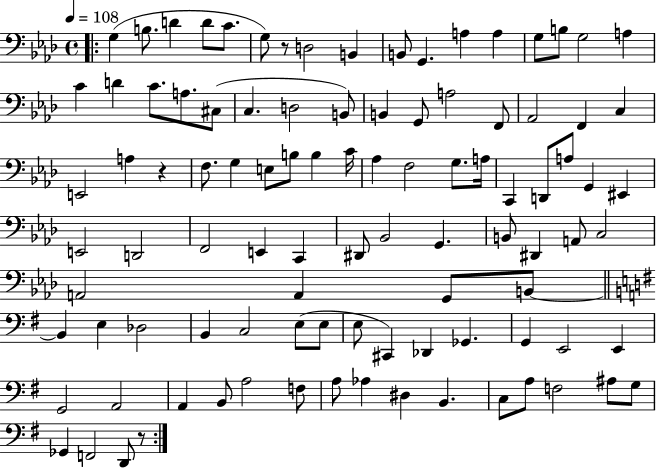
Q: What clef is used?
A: bass